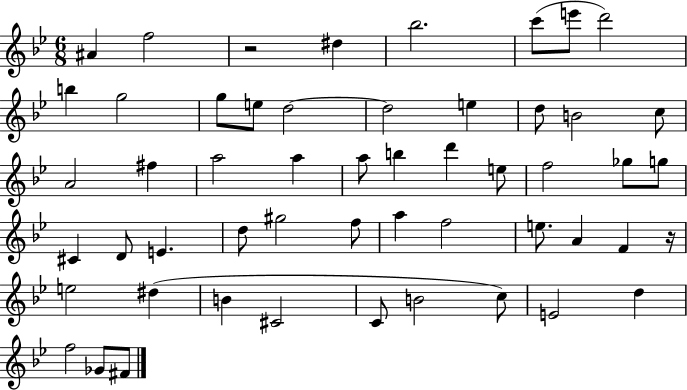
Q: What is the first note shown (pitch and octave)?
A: A#4